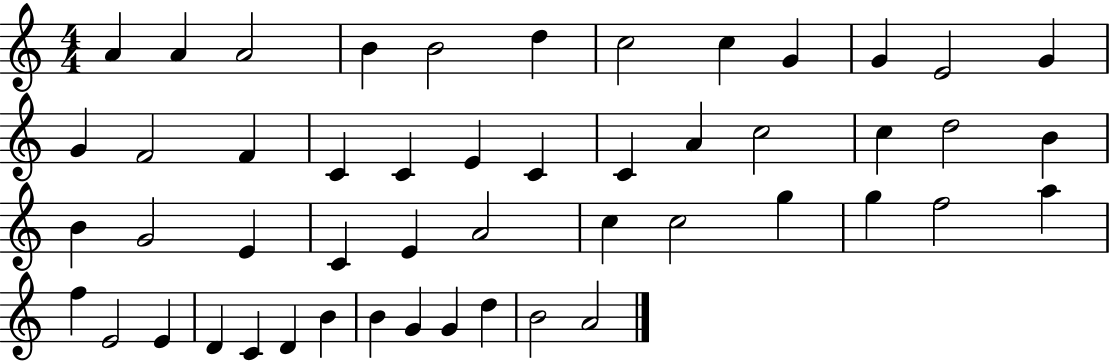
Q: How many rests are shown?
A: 0